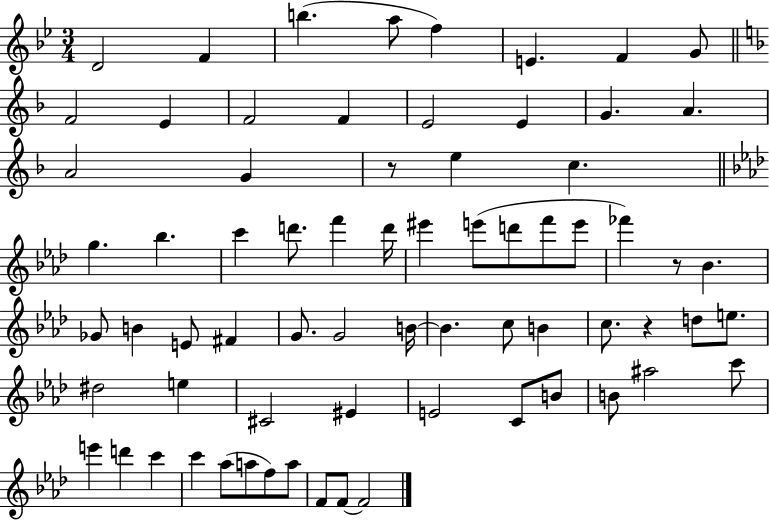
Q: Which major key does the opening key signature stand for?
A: Bb major